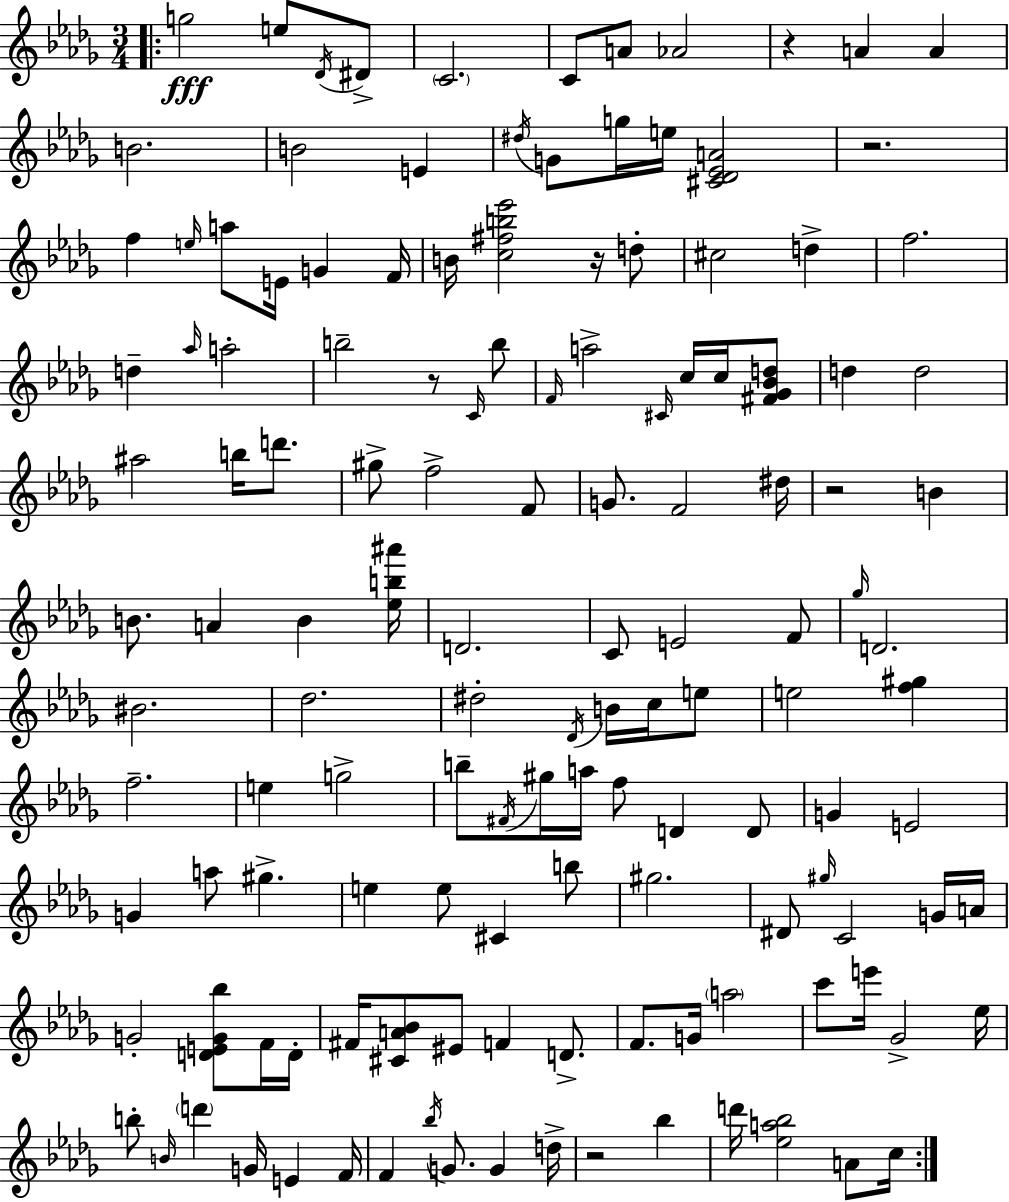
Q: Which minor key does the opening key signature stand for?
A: Bb minor